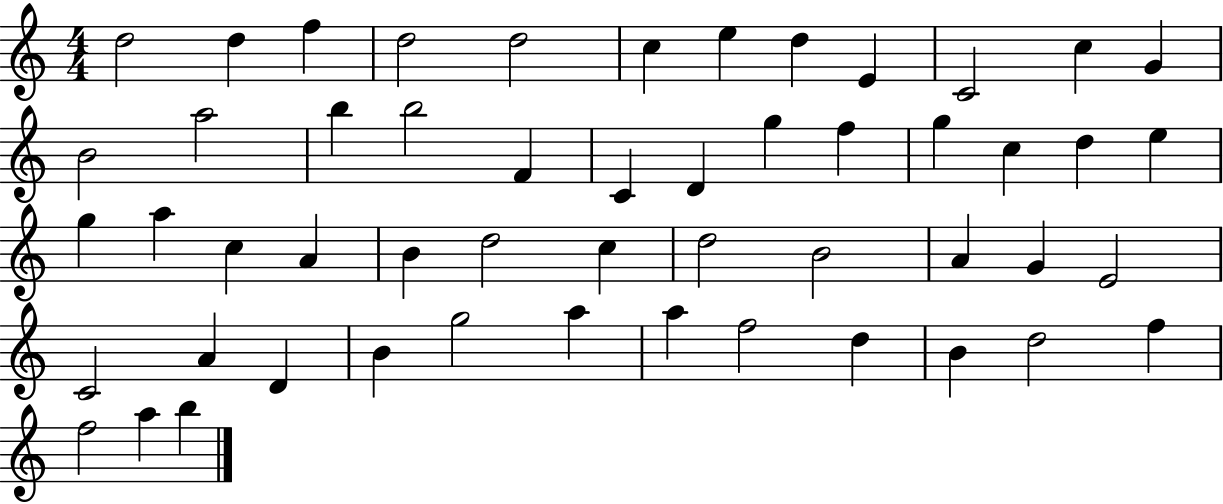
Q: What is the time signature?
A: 4/4